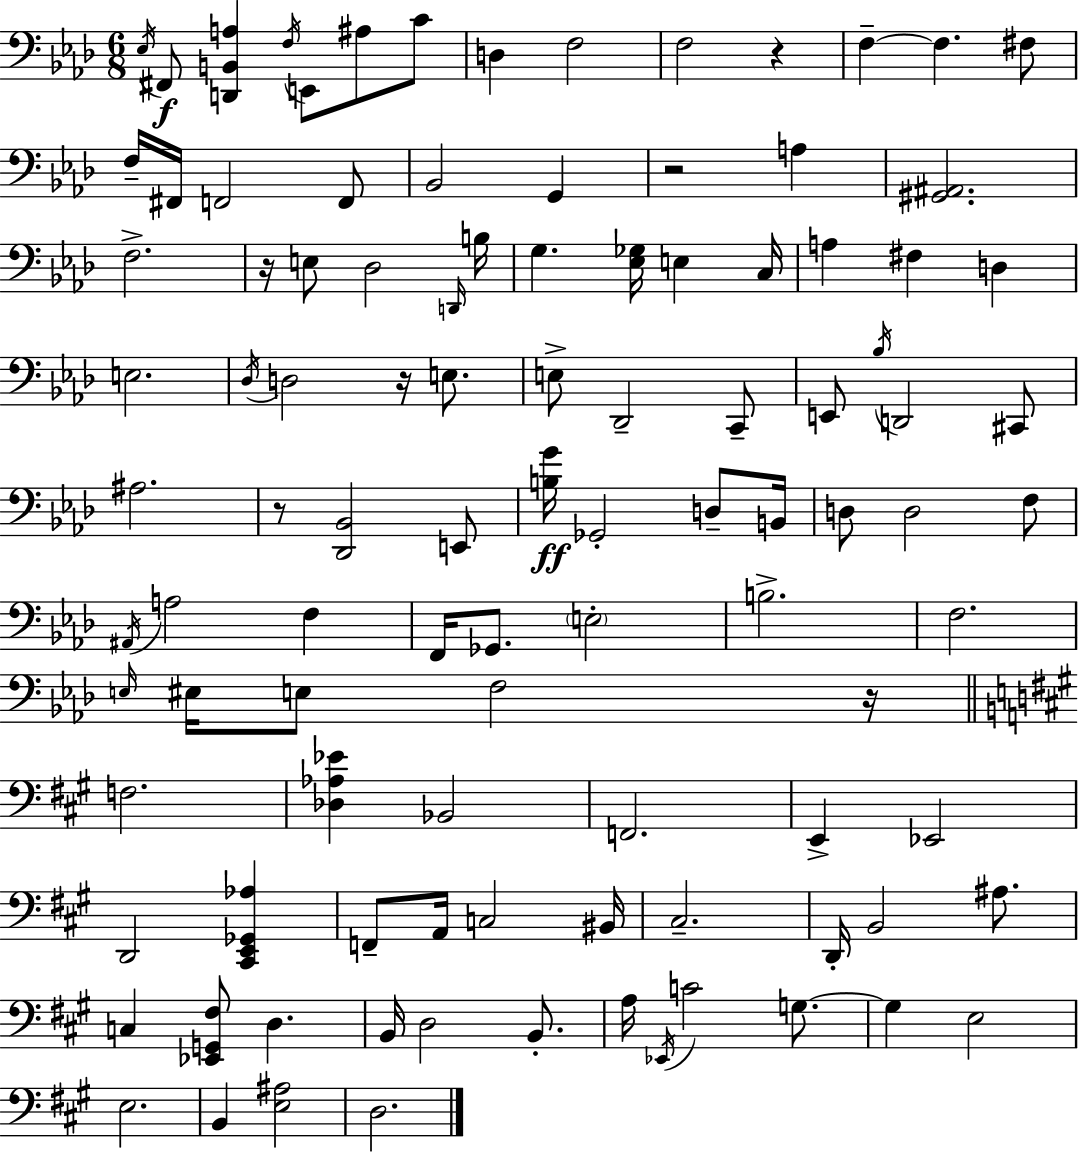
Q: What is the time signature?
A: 6/8